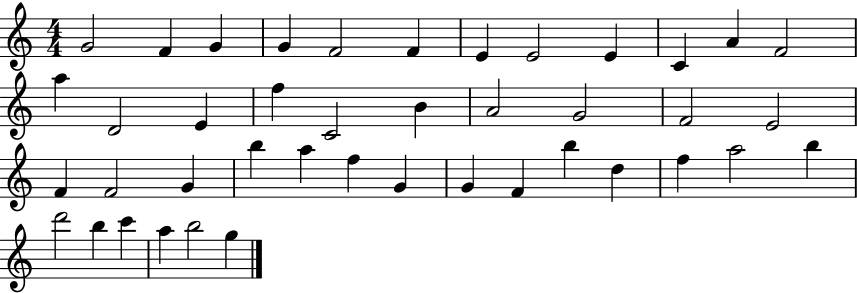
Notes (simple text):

G4/h F4/q G4/q G4/q F4/h F4/q E4/q E4/h E4/q C4/q A4/q F4/h A5/q D4/h E4/q F5/q C4/h B4/q A4/h G4/h F4/h E4/h F4/q F4/h G4/q B5/q A5/q F5/q G4/q G4/q F4/q B5/q D5/q F5/q A5/h B5/q D6/h B5/q C6/q A5/q B5/h G5/q